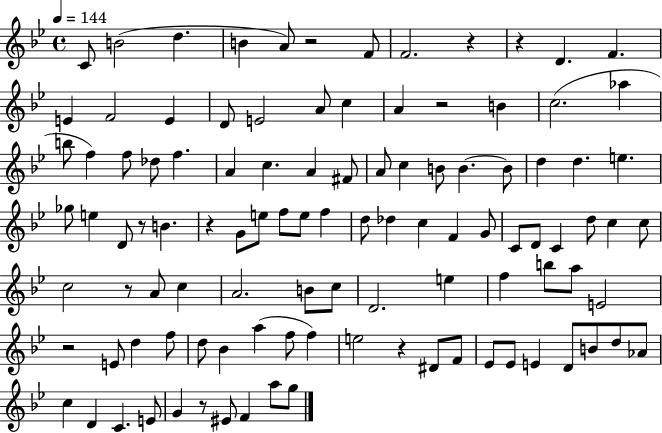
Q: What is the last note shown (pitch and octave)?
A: G5